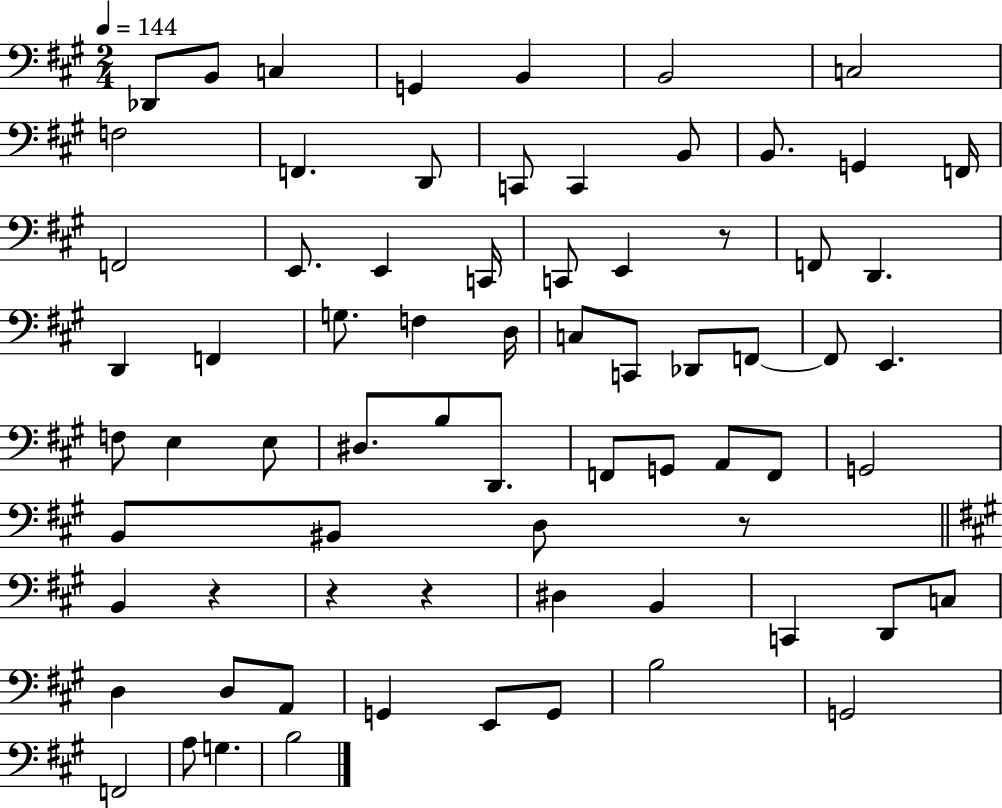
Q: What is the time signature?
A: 2/4